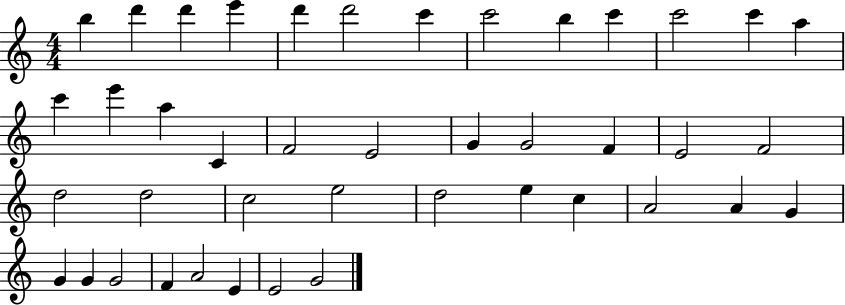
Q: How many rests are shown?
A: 0